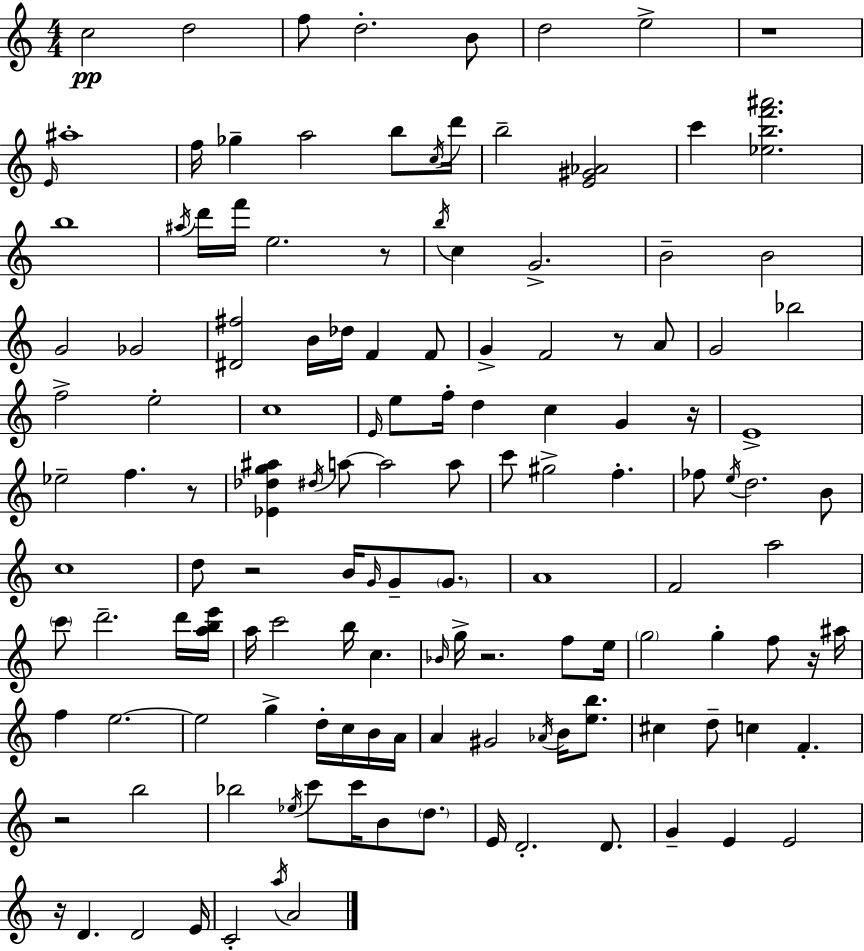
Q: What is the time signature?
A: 4/4